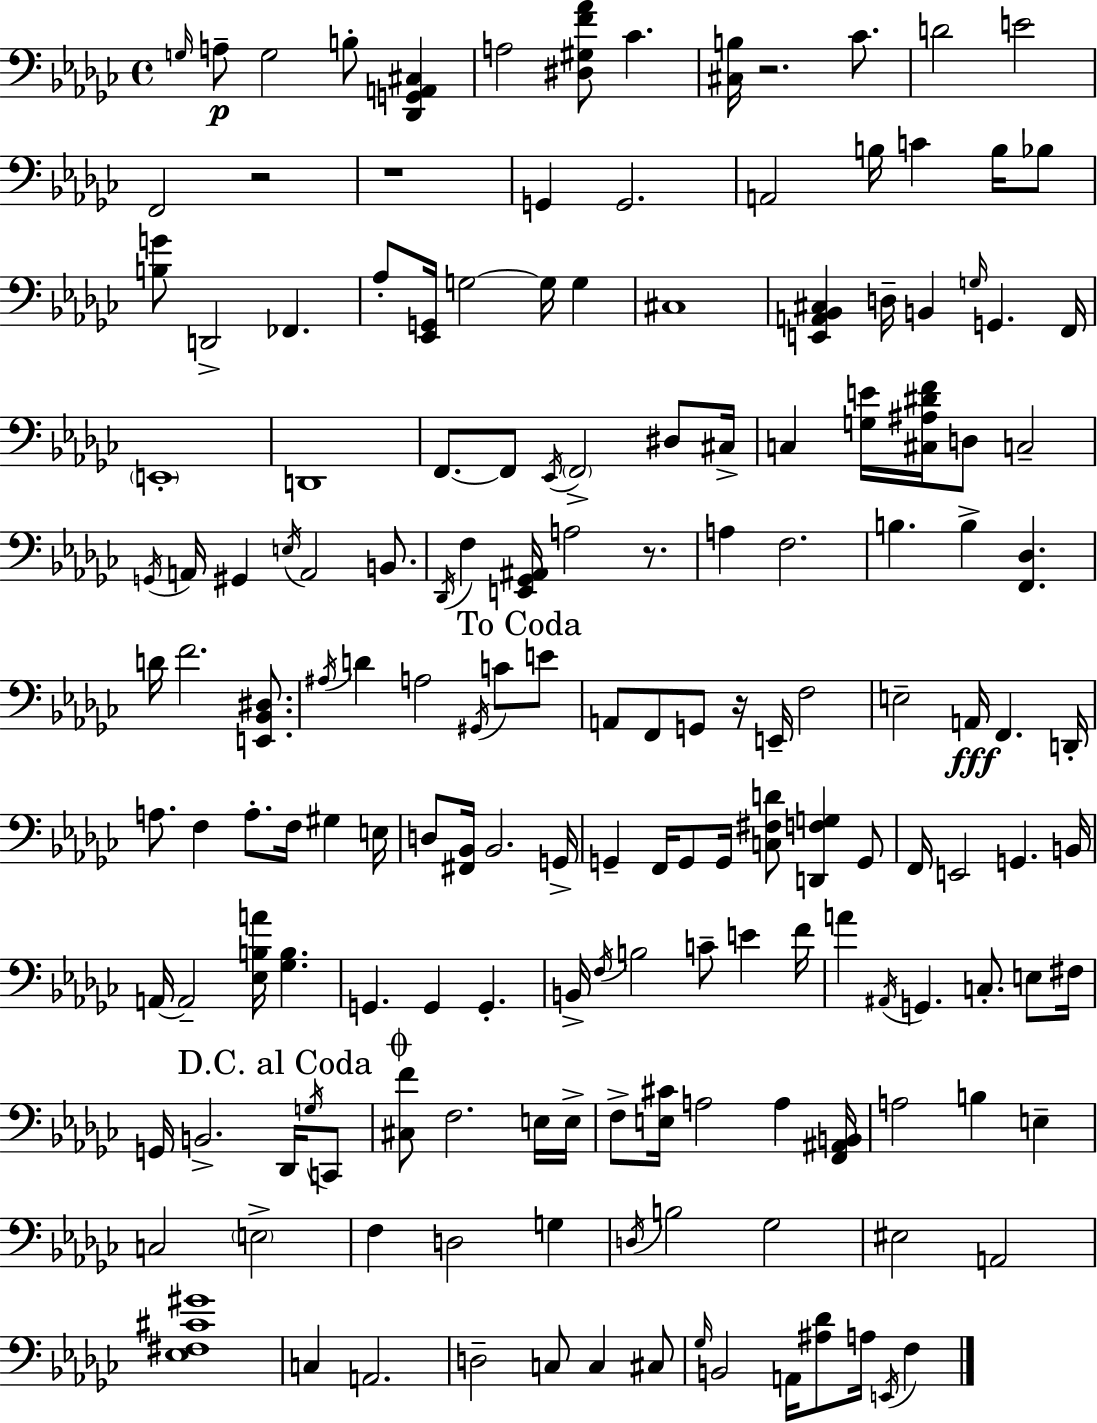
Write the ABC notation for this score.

X:1
T:
M:C
L:1/8
K:Ebm clef=bass
{=G,/2} !p!!tenuto!=A, =G,4 .=B, [D,,=G,,=A,,^C,]2 | =A,4 [^D,^G,F_A] C3 | [^C,=B,]/2 z6 _C3/2 | =D4 =E4 |
F,,4 z4 | z8 | =G,,2 =G,,6 | =A,,4 =B,/2 =C2 =B,/2 _B, |
[=B,=G] !accent!=D,,4 _F,,3 | .A, [E,,=G,,]/2 =G,4- =G,/2 =G,2 | ^C,8 | [=E,,=A,,B,,^C,]2 !tenuto!=D,/2 =B,,2 {=G,/2} =G,,3 F,,/2 |
.=E,,8 | =D,,8 | F,,3/2- F,, {/E,,/2} !accent!F,,4 ^D, !accent!^C,/2 | =C,2 [=G,=E]/2 [^C,^A,^DF]/2 =D, !tenuto!=C,4 |
{/=G,,/2} =A,,/2 ^G,,2 {/=E,/2} =A,,4 =B,,3/2 | {/D,,/2} F,2 [=E,,G,,^A,,]/2 =A,4 z3/2 | =A,2 F,6 | =B,3 !accent!=B,2 [F,,D,]3 |
=D/2 F6 [=E,,B,,^D,]3/2 | {/^A,/2} =D2 =A,4 {/^G,,/2} =C =E "^To Coda"| =A,, F,, =G,, z/2 !tenuto!=E,,/2 F,4 | !tenuto!=E,4 !fff!=A,,/2 F,,3 .=D,,/2 |
=A,3/2 F,2 .=A,3/2 F,/2 ^G,2 =E,/2 | =D, [^F,,B,,]/2 B,,6 !accent!=G,,/2 | !tenuto!=G,,2 F,,/2 =G,, =G,,/2 [=C,^F,=D] [=D,,=F,=G,]2 =G,, | F,,/2 =E,,4 =G,,3 =B,,/2 |
=A,,/2- !tenuto!=A,,4 [E,=B,=A]/2 [G,=B,]3 | =G,,3 =G,,2 .=G,,3 | !accent!=B,,/2 {/F,/2} =B,4 !tenuto!=C =E2 F/2 | =A2 {/^A,,/2} =G,,3 .=C,3/2 =E, ^F,/2 |
=G,,/2 !accent!=B,,6 D,,/2 {/=G,/2} =C,, "^D.C. al Coda"| !coda![^C,F] F,6 =E,/2 !accent!=E,/2 | !accent!F, [=E,^C]/2 =A,4 =A,2 [F,,^A,,=B,,]/2 | =A,4 =B,2 !tenuto!=E,2 |
=C,4 !accent!=E,4 | F,2 =D,4 =G,2 | {/=D,/2} =B,4 G,4 | ^E,4 =A,,4 |
[E,^F,^C^G]8 | =C,2 =A,,6 | !tenuto!=D,4 =C, =C,2 ^C, | {G,/2} =B,,4 =A,,/2 [^A,D] =A,/2 {/=E,,/2} F,2 |]